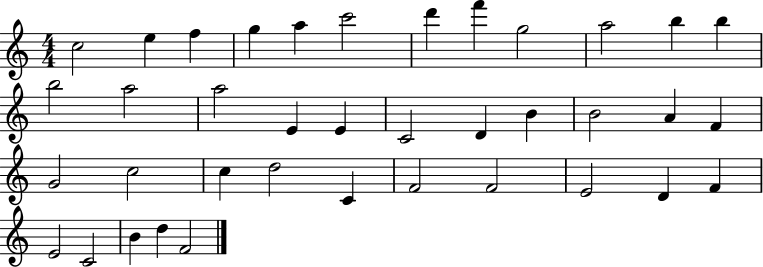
C5/h E5/q F5/q G5/q A5/q C6/h D6/q F6/q G5/h A5/h B5/q B5/q B5/h A5/h A5/h E4/q E4/q C4/h D4/q B4/q B4/h A4/q F4/q G4/h C5/h C5/q D5/h C4/q F4/h F4/h E4/h D4/q F4/q E4/h C4/h B4/q D5/q F4/h